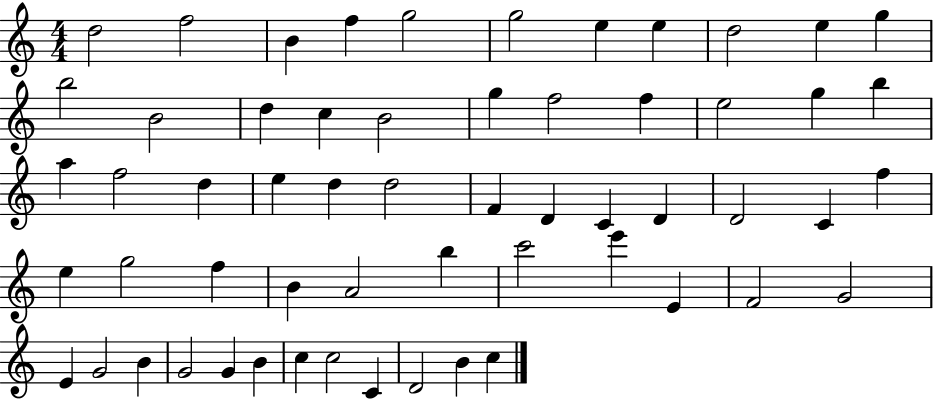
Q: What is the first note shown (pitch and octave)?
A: D5